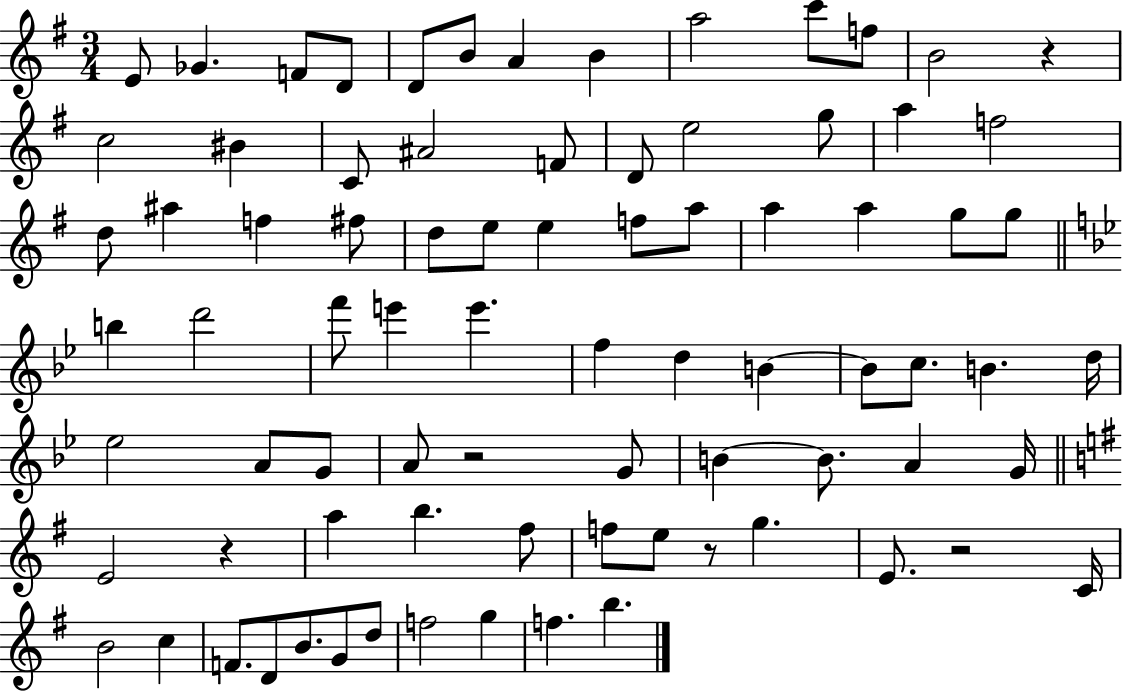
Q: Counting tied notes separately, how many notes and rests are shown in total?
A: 81